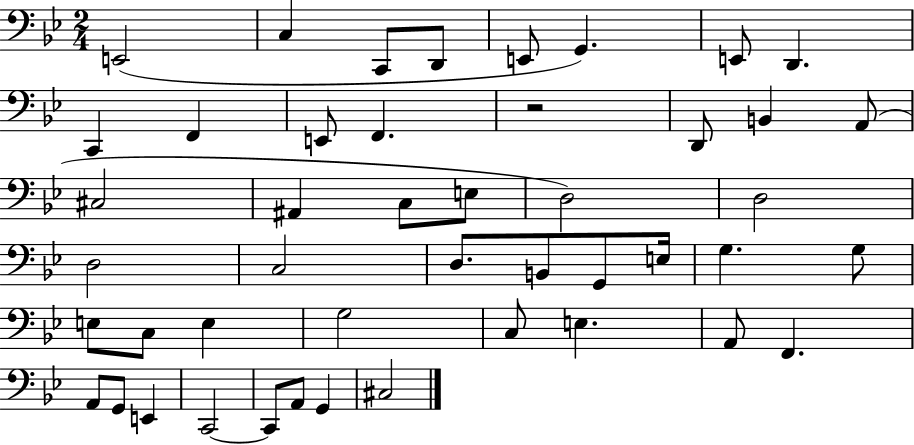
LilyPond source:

{
  \clef bass
  \numericTimeSignature
  \time 2/4
  \key bes \major
  e,2( | c4 c,8 d,8 | e,8 g,4.) | e,8 d,4. | \break c,4 f,4 | e,8 f,4. | r2 | d,8 b,4 a,8( | \break cis2 | ais,4 c8 e8 | d2) | d2 | \break d2 | c2 | d8. b,8 g,8 e16 | g4. g8 | \break e8 c8 e4 | g2 | c8 e4. | a,8 f,4. | \break a,8 g,8 e,4 | c,2~ | c,8 a,8 g,4 | cis2 | \break \bar "|."
}